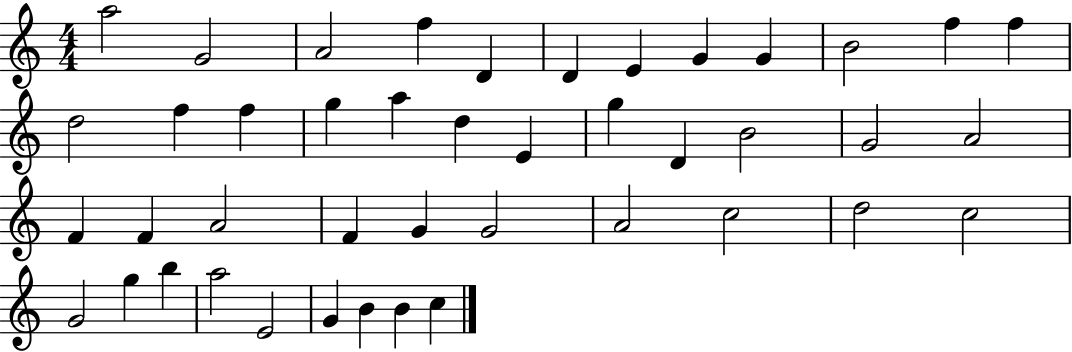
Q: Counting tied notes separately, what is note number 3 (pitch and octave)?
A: A4